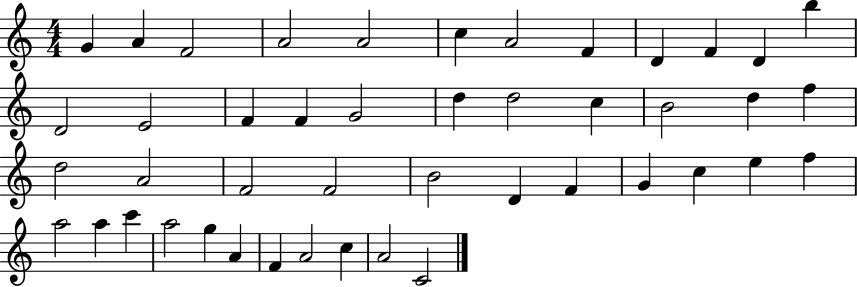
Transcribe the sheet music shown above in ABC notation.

X:1
T:
M:4/4
L:1/8
K:C
G2 A2 F4 | A4 A4 | c2 A4 F2 | D2 F2 D2 b2 |
D4 E4 | F2 F2 G4 | d2 d4 c2 | B4 d2 f2 |
d4 A4 | F4 F4 | B4 D2 F2 | G2 c2 e2 f2 |
a4 a2 c'2 | a4 g2 A2 | F2 A4 c2 | A4 C4 |]